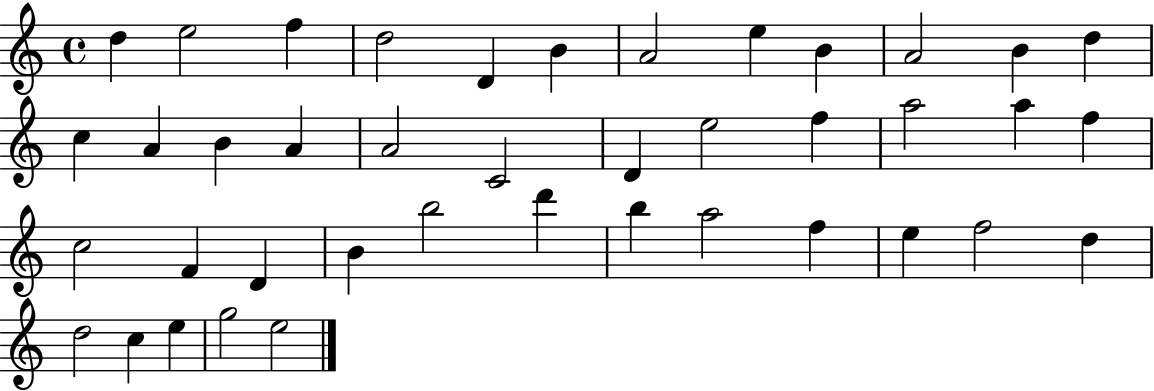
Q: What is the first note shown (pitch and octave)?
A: D5